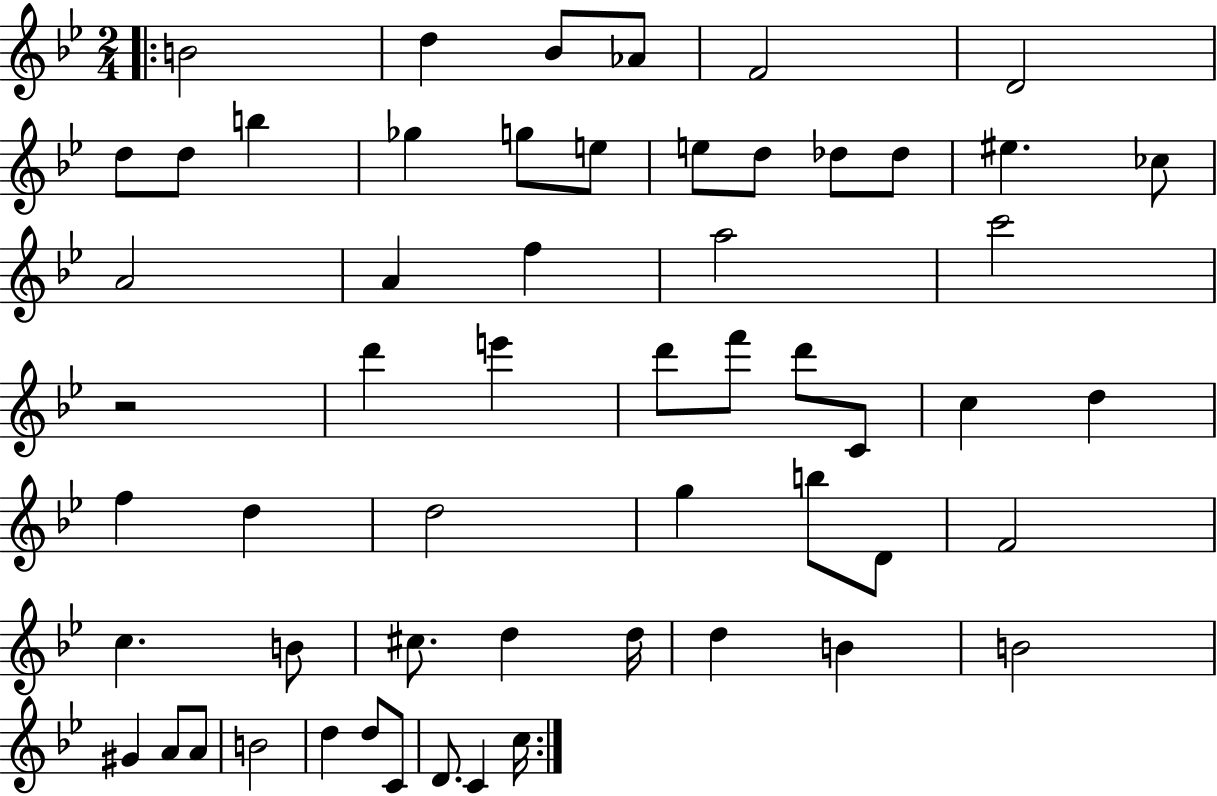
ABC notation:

X:1
T:
M:2/4
L:1/8
K:Bb
|: =B4 | d2 B _A | F4 | D4 |
d d =b2 | _g2 =g =e | =e d _d _d | ^e3 _c |
A4 | A2 f2 | a4 | c'4 |
z4 | d'2 =e'2 | d' f' d' C | c2 d2 |
f2 d2 | d4 | g2 =b D | F4 |
c3 =B | ^c3/2 d2 d/2 | d2 =B2 | =B4 |
^G2 A A | =B4 | d2 d C | D3/2 C2 c/2 :|